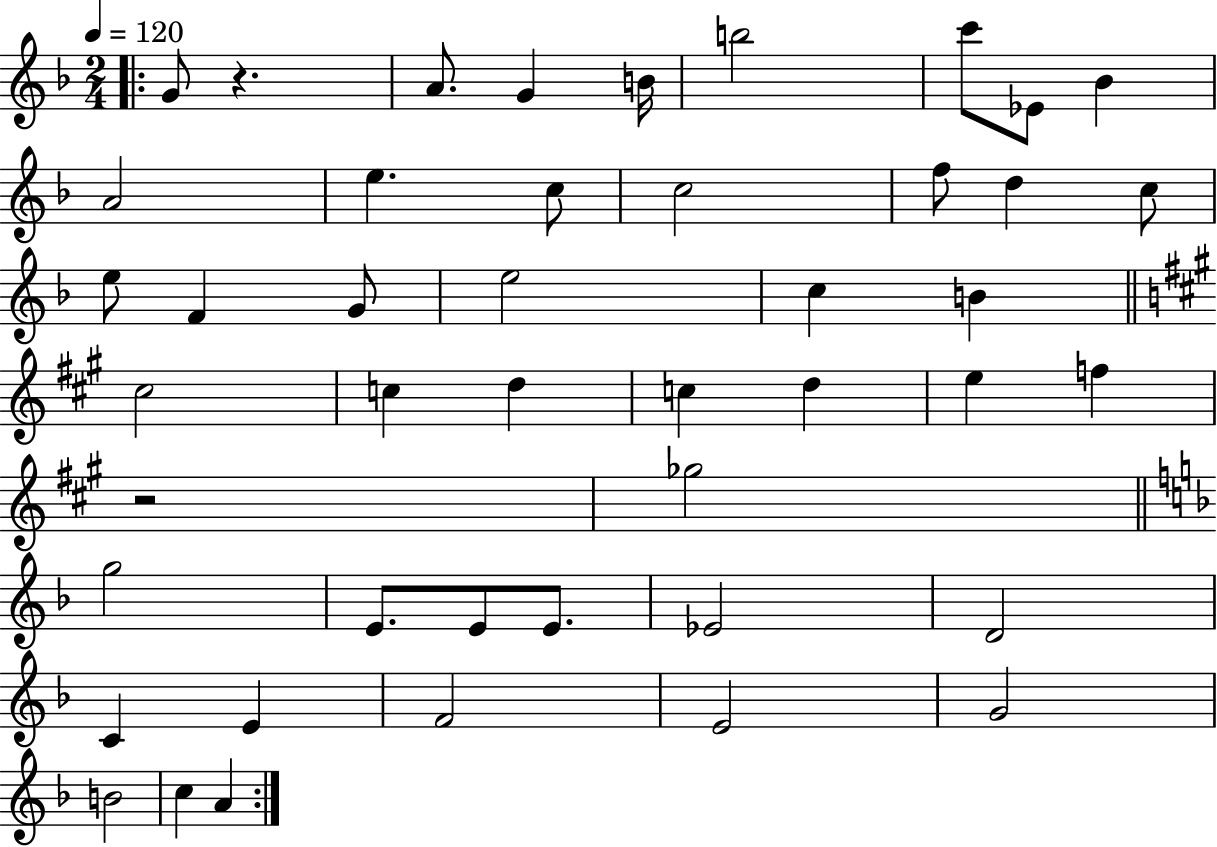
G4/e R/q. A4/e. G4/q B4/s B5/h C6/e Eb4/e Bb4/q A4/h E5/q. C5/e C5/h F5/e D5/q C5/e E5/e F4/q G4/e E5/h C5/q B4/q C#5/h C5/q D5/q C5/q D5/q E5/q F5/q R/h Gb5/h G5/h E4/e. E4/e E4/e. Eb4/h D4/h C4/q E4/q F4/h E4/h G4/h B4/h C5/q A4/q